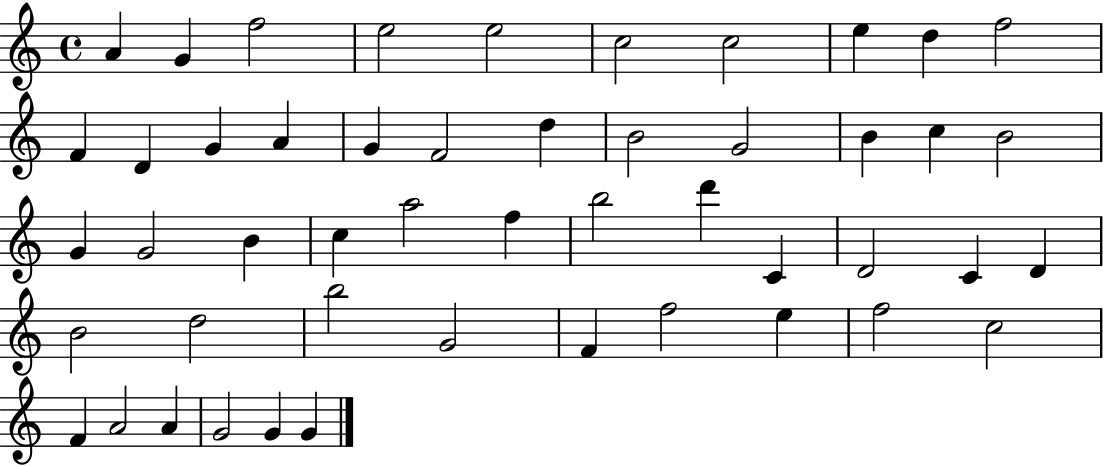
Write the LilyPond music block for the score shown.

{
  \clef treble
  \time 4/4
  \defaultTimeSignature
  \key c \major
  a'4 g'4 f''2 | e''2 e''2 | c''2 c''2 | e''4 d''4 f''2 | \break f'4 d'4 g'4 a'4 | g'4 f'2 d''4 | b'2 g'2 | b'4 c''4 b'2 | \break g'4 g'2 b'4 | c''4 a''2 f''4 | b''2 d'''4 c'4 | d'2 c'4 d'4 | \break b'2 d''2 | b''2 g'2 | f'4 f''2 e''4 | f''2 c''2 | \break f'4 a'2 a'4 | g'2 g'4 g'4 | \bar "|."
}